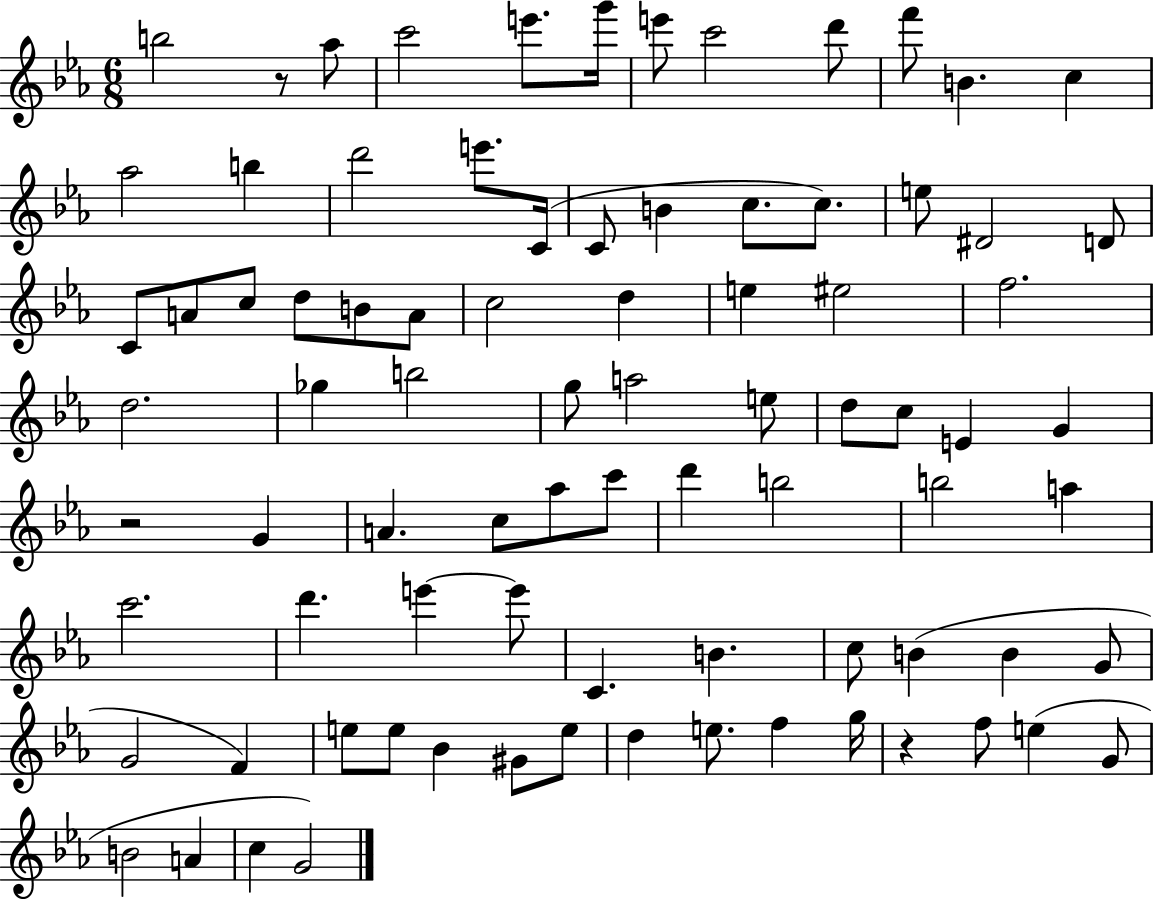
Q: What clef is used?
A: treble